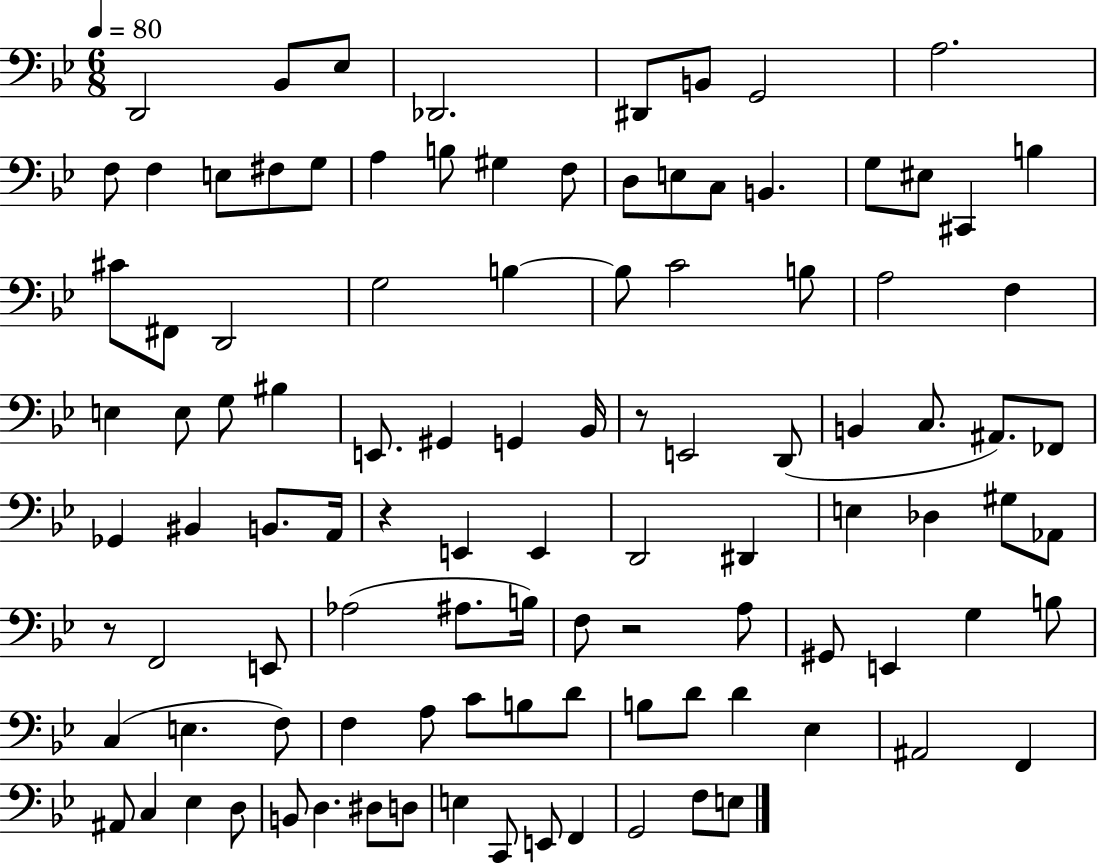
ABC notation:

X:1
T:
M:6/8
L:1/8
Q:1/4=80
K:Bb clef=bass
D,,4 B,, E, | _D,,6 | ^D,, =B,, G,,4 | A,6 |
F, F,2 =E, ^F, G, | A,2 =B, ^G,2 F, | D, =E, C, =B,,3 | G, ^E, ^C,,2 =B,2 |
^C ^F,, D,,4 | G,4 =B,2- | =B, C4 =B, | A,4 F,2 |
=E,2 =E, G, ^B,2 | =E,,3/2 ^G,,2 =G,,2 B,,/2 | z =E,,4 (D,, | =B,,2 C,3/2 ^A,,3/2) _F,, |
_G,,2 ^B,,2 =B,,3/2 A,,/2 | z2 =E,,2 =E,,2 | D,,4 ^D,,2 | =E,2 _D,2 ^G, _A,, |
z F,,4 =E,, | (_A,4 ^A,3/2 =B,/2) | F, z4 A, | ^G,, =E,,2 =G,2 =B, |
(C,2 =E,3 F,) | F,2 A, C =B, D | =B, D D2 E,2 | ^A,,4 F,,2 |
^A,, C,2 E,2 D, | =B,, D,3 ^D, =D, | =E,2 C,, =E,, F,,2 | G,,4 F, =E, |]